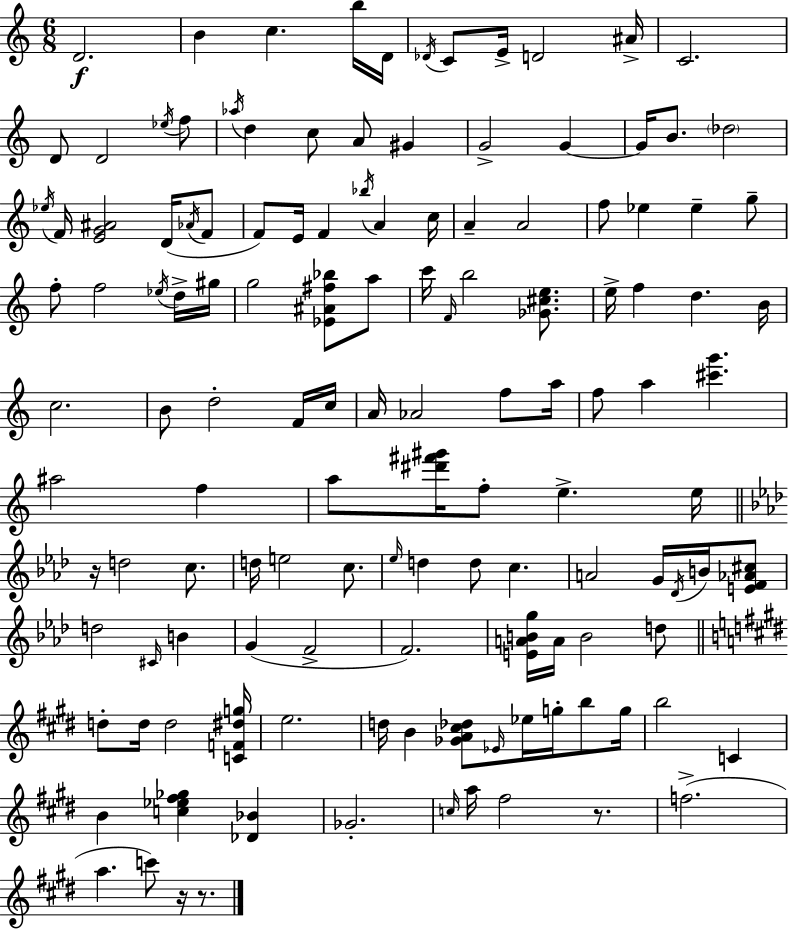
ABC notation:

X:1
T:
M:6/8
L:1/8
K:Am
!f!D6 | B2 c3 b/2 D/2 | {/_D/2} C !accent!E/2 =D4 !accent!^A/2 | C6 |
D D4 {/_e/2} f | {/_a/2} d2 c =A ^G2 | !accent!G4 G2- | G/2 B3/2 _d4 |
{/_e/2} F/2 [=EG^A]4 (D/2 {/_A/2} F | F) E/2 F2 {/_b/2} A2 c/2 | !tenuto!A2 A4 | f _e2 !tenuto!_e2 !tenuto!g |
.f f4 {/_e/2} !accent!d/2 ^g/2 | g4 [_E^A^f_b] =a | c'/2 {F/2} b4 [_G^ce]3/2 | !accent!e/2 f2 d3 B/2 |
c6 | B .d4 F/2 c/2 | A/2 _A4 f =a/2 | f a2 [^c'g']3 |
^a4 f2 | a [^d'^f'^g']/2 .=f !accent!e3 e/2 ||
K:Ab
z/2 =d4 c3/2 | =d/2 =e4 c3/2 | {e/2} =d2 =d c3 | =A4 G/2 {/D/2} =B/2 [=EF_A^c] |
=d4 {^C/2} =B2 | (G2 !accent!F4 | F6) | [=E=A=Bg]/2 =A/2 =B4 =d ||
K:E
.=d =d/2 =d4 [=C=F^d=g]/2 | e6 | =d/2 B2 [_GAc_d] {_E/2} _e/2 .=g/2 b =g/2 | b4 =C2 |
B2 [=c_ef_g]2 [_D_B]2 | ._G6 | {=c/2} a/2 f4 z3/2 | (!accent!=f6 |
a3 =c') z/2 z3/2 |]